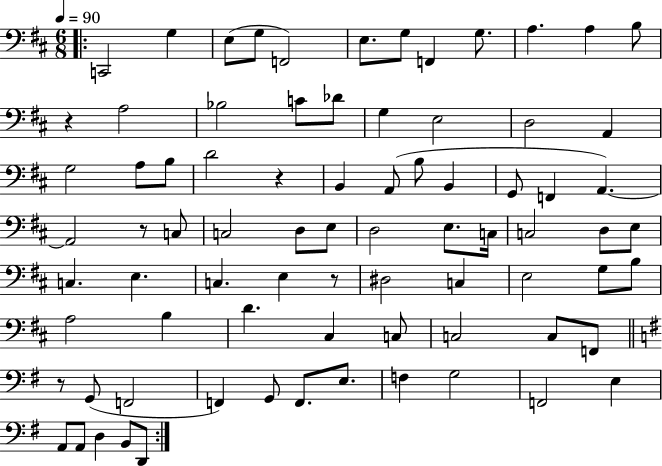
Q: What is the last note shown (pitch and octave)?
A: D2